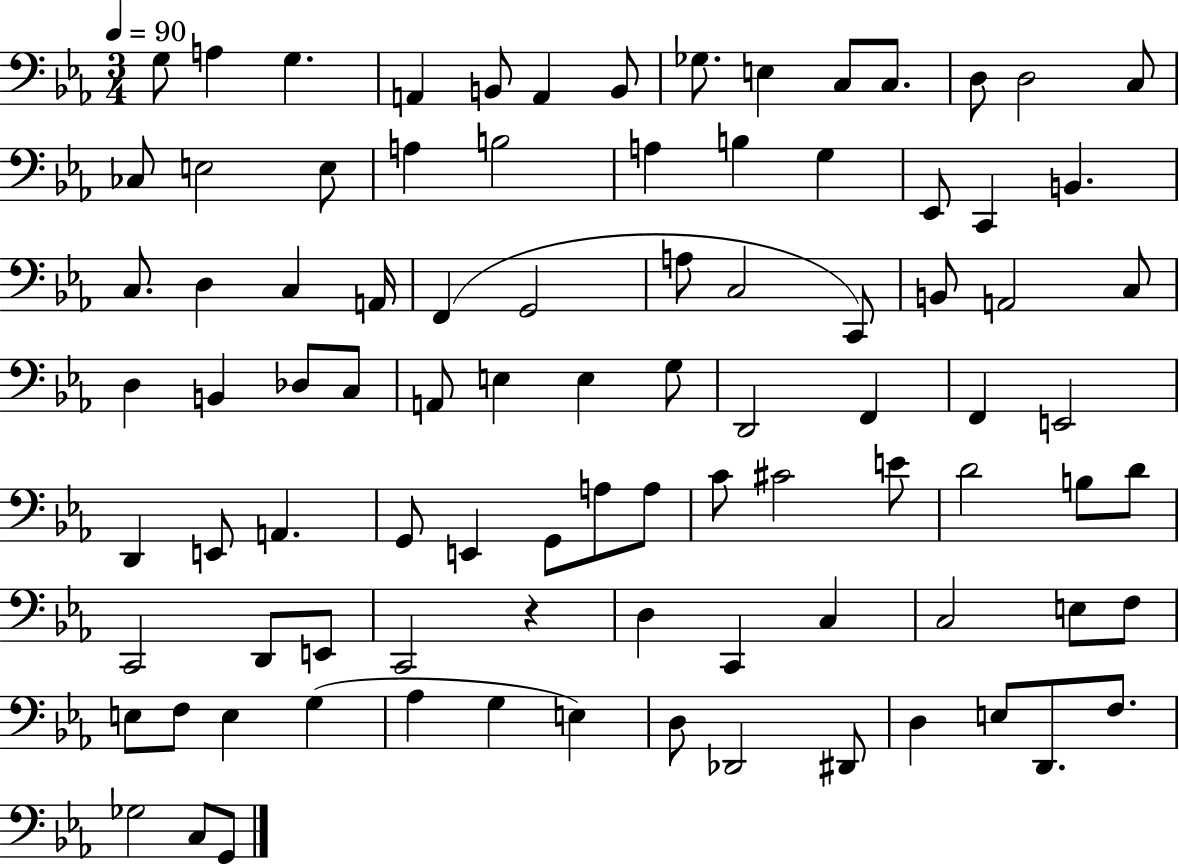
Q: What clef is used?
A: bass